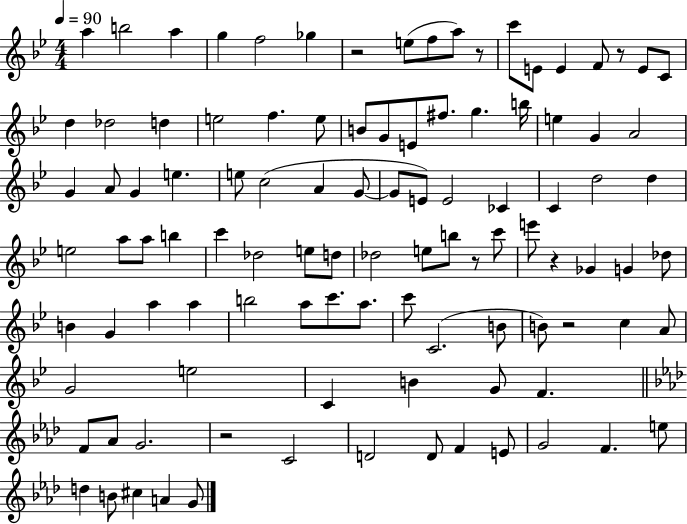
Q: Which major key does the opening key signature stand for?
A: Bb major